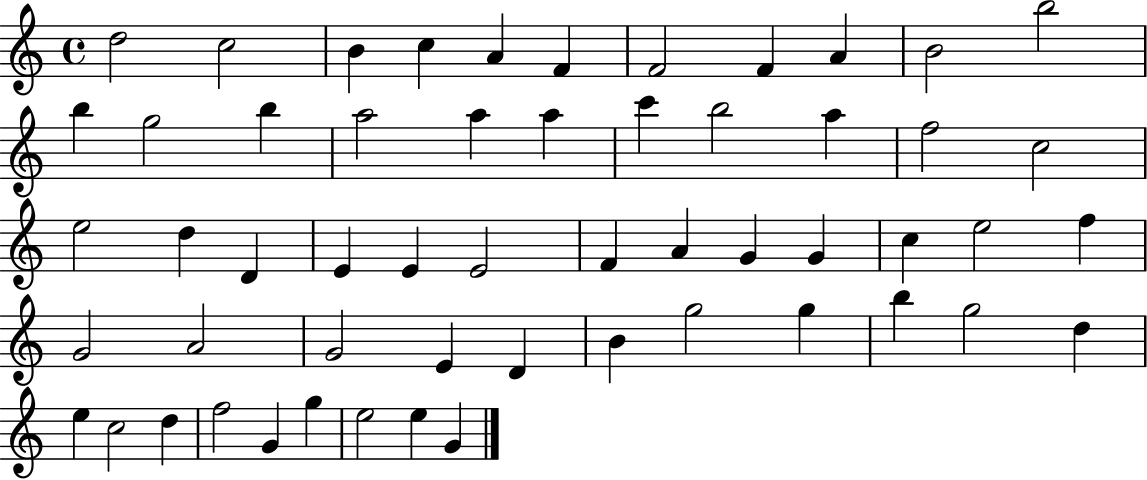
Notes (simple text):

D5/h C5/h B4/q C5/q A4/q F4/q F4/h F4/q A4/q B4/h B5/h B5/q G5/h B5/q A5/h A5/q A5/q C6/q B5/h A5/q F5/h C5/h E5/h D5/q D4/q E4/q E4/q E4/h F4/q A4/q G4/q G4/q C5/q E5/h F5/q G4/h A4/h G4/h E4/q D4/q B4/q G5/h G5/q B5/q G5/h D5/q E5/q C5/h D5/q F5/h G4/q G5/q E5/h E5/q G4/q